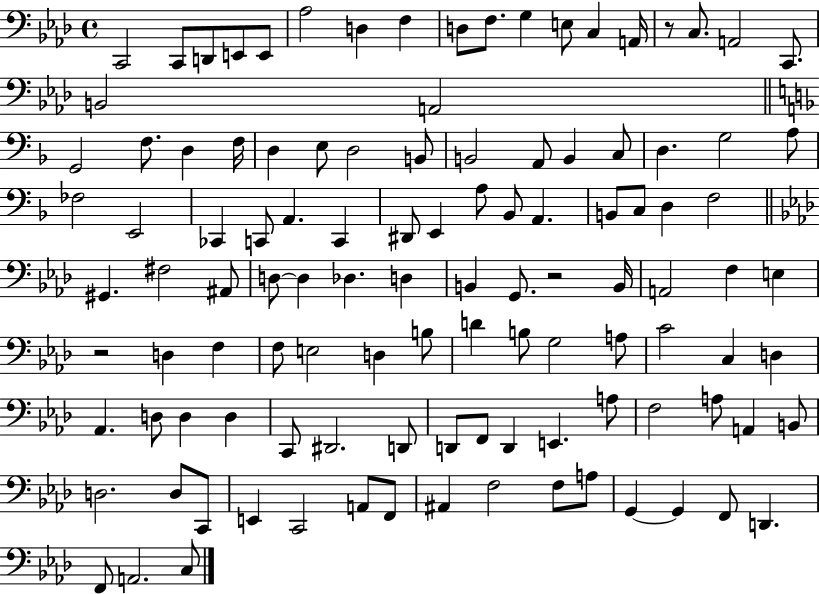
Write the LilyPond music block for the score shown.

{
  \clef bass
  \time 4/4
  \defaultTimeSignature
  \key aes \major
  c,2 c,8 d,8 e,8 e,8 | aes2 d4 f4 | d8 f8. g4 e8 c4 a,16 | r8 c8. a,2 c,8. | \break b,2 a,2 | \bar "||" \break \key f \major g,2 f8. d4 f16 | d4 e8 d2 b,8 | b,2 a,8 b,4 c8 | d4. g2 a8 | \break fes2 e,2 | ces,4 c,8 a,4. c,4 | dis,8 e,4 a8 bes,8 a,4. | b,8 c8 d4 f2 | \break \bar "||" \break \key aes \major gis,4. fis2 ais,8 | d8~ d4 des4. d4 | b,4 g,8. r2 b,16 | a,2 f4 e4 | \break r2 d4 f4 | f8 e2 d4 b8 | d'4 b8 g2 a8 | c'2 c4 d4 | \break aes,4. d8 d4 d4 | c,8 dis,2. d,8 | d,8 f,8 d,4 e,4. a8 | f2 a8 a,4 b,8 | \break d2. d8 c,8 | e,4 c,2 a,8 f,8 | ais,4 f2 f8 a8 | g,4~ g,4 f,8 d,4. | \break f,8 a,2. c8 | \bar "|."
}